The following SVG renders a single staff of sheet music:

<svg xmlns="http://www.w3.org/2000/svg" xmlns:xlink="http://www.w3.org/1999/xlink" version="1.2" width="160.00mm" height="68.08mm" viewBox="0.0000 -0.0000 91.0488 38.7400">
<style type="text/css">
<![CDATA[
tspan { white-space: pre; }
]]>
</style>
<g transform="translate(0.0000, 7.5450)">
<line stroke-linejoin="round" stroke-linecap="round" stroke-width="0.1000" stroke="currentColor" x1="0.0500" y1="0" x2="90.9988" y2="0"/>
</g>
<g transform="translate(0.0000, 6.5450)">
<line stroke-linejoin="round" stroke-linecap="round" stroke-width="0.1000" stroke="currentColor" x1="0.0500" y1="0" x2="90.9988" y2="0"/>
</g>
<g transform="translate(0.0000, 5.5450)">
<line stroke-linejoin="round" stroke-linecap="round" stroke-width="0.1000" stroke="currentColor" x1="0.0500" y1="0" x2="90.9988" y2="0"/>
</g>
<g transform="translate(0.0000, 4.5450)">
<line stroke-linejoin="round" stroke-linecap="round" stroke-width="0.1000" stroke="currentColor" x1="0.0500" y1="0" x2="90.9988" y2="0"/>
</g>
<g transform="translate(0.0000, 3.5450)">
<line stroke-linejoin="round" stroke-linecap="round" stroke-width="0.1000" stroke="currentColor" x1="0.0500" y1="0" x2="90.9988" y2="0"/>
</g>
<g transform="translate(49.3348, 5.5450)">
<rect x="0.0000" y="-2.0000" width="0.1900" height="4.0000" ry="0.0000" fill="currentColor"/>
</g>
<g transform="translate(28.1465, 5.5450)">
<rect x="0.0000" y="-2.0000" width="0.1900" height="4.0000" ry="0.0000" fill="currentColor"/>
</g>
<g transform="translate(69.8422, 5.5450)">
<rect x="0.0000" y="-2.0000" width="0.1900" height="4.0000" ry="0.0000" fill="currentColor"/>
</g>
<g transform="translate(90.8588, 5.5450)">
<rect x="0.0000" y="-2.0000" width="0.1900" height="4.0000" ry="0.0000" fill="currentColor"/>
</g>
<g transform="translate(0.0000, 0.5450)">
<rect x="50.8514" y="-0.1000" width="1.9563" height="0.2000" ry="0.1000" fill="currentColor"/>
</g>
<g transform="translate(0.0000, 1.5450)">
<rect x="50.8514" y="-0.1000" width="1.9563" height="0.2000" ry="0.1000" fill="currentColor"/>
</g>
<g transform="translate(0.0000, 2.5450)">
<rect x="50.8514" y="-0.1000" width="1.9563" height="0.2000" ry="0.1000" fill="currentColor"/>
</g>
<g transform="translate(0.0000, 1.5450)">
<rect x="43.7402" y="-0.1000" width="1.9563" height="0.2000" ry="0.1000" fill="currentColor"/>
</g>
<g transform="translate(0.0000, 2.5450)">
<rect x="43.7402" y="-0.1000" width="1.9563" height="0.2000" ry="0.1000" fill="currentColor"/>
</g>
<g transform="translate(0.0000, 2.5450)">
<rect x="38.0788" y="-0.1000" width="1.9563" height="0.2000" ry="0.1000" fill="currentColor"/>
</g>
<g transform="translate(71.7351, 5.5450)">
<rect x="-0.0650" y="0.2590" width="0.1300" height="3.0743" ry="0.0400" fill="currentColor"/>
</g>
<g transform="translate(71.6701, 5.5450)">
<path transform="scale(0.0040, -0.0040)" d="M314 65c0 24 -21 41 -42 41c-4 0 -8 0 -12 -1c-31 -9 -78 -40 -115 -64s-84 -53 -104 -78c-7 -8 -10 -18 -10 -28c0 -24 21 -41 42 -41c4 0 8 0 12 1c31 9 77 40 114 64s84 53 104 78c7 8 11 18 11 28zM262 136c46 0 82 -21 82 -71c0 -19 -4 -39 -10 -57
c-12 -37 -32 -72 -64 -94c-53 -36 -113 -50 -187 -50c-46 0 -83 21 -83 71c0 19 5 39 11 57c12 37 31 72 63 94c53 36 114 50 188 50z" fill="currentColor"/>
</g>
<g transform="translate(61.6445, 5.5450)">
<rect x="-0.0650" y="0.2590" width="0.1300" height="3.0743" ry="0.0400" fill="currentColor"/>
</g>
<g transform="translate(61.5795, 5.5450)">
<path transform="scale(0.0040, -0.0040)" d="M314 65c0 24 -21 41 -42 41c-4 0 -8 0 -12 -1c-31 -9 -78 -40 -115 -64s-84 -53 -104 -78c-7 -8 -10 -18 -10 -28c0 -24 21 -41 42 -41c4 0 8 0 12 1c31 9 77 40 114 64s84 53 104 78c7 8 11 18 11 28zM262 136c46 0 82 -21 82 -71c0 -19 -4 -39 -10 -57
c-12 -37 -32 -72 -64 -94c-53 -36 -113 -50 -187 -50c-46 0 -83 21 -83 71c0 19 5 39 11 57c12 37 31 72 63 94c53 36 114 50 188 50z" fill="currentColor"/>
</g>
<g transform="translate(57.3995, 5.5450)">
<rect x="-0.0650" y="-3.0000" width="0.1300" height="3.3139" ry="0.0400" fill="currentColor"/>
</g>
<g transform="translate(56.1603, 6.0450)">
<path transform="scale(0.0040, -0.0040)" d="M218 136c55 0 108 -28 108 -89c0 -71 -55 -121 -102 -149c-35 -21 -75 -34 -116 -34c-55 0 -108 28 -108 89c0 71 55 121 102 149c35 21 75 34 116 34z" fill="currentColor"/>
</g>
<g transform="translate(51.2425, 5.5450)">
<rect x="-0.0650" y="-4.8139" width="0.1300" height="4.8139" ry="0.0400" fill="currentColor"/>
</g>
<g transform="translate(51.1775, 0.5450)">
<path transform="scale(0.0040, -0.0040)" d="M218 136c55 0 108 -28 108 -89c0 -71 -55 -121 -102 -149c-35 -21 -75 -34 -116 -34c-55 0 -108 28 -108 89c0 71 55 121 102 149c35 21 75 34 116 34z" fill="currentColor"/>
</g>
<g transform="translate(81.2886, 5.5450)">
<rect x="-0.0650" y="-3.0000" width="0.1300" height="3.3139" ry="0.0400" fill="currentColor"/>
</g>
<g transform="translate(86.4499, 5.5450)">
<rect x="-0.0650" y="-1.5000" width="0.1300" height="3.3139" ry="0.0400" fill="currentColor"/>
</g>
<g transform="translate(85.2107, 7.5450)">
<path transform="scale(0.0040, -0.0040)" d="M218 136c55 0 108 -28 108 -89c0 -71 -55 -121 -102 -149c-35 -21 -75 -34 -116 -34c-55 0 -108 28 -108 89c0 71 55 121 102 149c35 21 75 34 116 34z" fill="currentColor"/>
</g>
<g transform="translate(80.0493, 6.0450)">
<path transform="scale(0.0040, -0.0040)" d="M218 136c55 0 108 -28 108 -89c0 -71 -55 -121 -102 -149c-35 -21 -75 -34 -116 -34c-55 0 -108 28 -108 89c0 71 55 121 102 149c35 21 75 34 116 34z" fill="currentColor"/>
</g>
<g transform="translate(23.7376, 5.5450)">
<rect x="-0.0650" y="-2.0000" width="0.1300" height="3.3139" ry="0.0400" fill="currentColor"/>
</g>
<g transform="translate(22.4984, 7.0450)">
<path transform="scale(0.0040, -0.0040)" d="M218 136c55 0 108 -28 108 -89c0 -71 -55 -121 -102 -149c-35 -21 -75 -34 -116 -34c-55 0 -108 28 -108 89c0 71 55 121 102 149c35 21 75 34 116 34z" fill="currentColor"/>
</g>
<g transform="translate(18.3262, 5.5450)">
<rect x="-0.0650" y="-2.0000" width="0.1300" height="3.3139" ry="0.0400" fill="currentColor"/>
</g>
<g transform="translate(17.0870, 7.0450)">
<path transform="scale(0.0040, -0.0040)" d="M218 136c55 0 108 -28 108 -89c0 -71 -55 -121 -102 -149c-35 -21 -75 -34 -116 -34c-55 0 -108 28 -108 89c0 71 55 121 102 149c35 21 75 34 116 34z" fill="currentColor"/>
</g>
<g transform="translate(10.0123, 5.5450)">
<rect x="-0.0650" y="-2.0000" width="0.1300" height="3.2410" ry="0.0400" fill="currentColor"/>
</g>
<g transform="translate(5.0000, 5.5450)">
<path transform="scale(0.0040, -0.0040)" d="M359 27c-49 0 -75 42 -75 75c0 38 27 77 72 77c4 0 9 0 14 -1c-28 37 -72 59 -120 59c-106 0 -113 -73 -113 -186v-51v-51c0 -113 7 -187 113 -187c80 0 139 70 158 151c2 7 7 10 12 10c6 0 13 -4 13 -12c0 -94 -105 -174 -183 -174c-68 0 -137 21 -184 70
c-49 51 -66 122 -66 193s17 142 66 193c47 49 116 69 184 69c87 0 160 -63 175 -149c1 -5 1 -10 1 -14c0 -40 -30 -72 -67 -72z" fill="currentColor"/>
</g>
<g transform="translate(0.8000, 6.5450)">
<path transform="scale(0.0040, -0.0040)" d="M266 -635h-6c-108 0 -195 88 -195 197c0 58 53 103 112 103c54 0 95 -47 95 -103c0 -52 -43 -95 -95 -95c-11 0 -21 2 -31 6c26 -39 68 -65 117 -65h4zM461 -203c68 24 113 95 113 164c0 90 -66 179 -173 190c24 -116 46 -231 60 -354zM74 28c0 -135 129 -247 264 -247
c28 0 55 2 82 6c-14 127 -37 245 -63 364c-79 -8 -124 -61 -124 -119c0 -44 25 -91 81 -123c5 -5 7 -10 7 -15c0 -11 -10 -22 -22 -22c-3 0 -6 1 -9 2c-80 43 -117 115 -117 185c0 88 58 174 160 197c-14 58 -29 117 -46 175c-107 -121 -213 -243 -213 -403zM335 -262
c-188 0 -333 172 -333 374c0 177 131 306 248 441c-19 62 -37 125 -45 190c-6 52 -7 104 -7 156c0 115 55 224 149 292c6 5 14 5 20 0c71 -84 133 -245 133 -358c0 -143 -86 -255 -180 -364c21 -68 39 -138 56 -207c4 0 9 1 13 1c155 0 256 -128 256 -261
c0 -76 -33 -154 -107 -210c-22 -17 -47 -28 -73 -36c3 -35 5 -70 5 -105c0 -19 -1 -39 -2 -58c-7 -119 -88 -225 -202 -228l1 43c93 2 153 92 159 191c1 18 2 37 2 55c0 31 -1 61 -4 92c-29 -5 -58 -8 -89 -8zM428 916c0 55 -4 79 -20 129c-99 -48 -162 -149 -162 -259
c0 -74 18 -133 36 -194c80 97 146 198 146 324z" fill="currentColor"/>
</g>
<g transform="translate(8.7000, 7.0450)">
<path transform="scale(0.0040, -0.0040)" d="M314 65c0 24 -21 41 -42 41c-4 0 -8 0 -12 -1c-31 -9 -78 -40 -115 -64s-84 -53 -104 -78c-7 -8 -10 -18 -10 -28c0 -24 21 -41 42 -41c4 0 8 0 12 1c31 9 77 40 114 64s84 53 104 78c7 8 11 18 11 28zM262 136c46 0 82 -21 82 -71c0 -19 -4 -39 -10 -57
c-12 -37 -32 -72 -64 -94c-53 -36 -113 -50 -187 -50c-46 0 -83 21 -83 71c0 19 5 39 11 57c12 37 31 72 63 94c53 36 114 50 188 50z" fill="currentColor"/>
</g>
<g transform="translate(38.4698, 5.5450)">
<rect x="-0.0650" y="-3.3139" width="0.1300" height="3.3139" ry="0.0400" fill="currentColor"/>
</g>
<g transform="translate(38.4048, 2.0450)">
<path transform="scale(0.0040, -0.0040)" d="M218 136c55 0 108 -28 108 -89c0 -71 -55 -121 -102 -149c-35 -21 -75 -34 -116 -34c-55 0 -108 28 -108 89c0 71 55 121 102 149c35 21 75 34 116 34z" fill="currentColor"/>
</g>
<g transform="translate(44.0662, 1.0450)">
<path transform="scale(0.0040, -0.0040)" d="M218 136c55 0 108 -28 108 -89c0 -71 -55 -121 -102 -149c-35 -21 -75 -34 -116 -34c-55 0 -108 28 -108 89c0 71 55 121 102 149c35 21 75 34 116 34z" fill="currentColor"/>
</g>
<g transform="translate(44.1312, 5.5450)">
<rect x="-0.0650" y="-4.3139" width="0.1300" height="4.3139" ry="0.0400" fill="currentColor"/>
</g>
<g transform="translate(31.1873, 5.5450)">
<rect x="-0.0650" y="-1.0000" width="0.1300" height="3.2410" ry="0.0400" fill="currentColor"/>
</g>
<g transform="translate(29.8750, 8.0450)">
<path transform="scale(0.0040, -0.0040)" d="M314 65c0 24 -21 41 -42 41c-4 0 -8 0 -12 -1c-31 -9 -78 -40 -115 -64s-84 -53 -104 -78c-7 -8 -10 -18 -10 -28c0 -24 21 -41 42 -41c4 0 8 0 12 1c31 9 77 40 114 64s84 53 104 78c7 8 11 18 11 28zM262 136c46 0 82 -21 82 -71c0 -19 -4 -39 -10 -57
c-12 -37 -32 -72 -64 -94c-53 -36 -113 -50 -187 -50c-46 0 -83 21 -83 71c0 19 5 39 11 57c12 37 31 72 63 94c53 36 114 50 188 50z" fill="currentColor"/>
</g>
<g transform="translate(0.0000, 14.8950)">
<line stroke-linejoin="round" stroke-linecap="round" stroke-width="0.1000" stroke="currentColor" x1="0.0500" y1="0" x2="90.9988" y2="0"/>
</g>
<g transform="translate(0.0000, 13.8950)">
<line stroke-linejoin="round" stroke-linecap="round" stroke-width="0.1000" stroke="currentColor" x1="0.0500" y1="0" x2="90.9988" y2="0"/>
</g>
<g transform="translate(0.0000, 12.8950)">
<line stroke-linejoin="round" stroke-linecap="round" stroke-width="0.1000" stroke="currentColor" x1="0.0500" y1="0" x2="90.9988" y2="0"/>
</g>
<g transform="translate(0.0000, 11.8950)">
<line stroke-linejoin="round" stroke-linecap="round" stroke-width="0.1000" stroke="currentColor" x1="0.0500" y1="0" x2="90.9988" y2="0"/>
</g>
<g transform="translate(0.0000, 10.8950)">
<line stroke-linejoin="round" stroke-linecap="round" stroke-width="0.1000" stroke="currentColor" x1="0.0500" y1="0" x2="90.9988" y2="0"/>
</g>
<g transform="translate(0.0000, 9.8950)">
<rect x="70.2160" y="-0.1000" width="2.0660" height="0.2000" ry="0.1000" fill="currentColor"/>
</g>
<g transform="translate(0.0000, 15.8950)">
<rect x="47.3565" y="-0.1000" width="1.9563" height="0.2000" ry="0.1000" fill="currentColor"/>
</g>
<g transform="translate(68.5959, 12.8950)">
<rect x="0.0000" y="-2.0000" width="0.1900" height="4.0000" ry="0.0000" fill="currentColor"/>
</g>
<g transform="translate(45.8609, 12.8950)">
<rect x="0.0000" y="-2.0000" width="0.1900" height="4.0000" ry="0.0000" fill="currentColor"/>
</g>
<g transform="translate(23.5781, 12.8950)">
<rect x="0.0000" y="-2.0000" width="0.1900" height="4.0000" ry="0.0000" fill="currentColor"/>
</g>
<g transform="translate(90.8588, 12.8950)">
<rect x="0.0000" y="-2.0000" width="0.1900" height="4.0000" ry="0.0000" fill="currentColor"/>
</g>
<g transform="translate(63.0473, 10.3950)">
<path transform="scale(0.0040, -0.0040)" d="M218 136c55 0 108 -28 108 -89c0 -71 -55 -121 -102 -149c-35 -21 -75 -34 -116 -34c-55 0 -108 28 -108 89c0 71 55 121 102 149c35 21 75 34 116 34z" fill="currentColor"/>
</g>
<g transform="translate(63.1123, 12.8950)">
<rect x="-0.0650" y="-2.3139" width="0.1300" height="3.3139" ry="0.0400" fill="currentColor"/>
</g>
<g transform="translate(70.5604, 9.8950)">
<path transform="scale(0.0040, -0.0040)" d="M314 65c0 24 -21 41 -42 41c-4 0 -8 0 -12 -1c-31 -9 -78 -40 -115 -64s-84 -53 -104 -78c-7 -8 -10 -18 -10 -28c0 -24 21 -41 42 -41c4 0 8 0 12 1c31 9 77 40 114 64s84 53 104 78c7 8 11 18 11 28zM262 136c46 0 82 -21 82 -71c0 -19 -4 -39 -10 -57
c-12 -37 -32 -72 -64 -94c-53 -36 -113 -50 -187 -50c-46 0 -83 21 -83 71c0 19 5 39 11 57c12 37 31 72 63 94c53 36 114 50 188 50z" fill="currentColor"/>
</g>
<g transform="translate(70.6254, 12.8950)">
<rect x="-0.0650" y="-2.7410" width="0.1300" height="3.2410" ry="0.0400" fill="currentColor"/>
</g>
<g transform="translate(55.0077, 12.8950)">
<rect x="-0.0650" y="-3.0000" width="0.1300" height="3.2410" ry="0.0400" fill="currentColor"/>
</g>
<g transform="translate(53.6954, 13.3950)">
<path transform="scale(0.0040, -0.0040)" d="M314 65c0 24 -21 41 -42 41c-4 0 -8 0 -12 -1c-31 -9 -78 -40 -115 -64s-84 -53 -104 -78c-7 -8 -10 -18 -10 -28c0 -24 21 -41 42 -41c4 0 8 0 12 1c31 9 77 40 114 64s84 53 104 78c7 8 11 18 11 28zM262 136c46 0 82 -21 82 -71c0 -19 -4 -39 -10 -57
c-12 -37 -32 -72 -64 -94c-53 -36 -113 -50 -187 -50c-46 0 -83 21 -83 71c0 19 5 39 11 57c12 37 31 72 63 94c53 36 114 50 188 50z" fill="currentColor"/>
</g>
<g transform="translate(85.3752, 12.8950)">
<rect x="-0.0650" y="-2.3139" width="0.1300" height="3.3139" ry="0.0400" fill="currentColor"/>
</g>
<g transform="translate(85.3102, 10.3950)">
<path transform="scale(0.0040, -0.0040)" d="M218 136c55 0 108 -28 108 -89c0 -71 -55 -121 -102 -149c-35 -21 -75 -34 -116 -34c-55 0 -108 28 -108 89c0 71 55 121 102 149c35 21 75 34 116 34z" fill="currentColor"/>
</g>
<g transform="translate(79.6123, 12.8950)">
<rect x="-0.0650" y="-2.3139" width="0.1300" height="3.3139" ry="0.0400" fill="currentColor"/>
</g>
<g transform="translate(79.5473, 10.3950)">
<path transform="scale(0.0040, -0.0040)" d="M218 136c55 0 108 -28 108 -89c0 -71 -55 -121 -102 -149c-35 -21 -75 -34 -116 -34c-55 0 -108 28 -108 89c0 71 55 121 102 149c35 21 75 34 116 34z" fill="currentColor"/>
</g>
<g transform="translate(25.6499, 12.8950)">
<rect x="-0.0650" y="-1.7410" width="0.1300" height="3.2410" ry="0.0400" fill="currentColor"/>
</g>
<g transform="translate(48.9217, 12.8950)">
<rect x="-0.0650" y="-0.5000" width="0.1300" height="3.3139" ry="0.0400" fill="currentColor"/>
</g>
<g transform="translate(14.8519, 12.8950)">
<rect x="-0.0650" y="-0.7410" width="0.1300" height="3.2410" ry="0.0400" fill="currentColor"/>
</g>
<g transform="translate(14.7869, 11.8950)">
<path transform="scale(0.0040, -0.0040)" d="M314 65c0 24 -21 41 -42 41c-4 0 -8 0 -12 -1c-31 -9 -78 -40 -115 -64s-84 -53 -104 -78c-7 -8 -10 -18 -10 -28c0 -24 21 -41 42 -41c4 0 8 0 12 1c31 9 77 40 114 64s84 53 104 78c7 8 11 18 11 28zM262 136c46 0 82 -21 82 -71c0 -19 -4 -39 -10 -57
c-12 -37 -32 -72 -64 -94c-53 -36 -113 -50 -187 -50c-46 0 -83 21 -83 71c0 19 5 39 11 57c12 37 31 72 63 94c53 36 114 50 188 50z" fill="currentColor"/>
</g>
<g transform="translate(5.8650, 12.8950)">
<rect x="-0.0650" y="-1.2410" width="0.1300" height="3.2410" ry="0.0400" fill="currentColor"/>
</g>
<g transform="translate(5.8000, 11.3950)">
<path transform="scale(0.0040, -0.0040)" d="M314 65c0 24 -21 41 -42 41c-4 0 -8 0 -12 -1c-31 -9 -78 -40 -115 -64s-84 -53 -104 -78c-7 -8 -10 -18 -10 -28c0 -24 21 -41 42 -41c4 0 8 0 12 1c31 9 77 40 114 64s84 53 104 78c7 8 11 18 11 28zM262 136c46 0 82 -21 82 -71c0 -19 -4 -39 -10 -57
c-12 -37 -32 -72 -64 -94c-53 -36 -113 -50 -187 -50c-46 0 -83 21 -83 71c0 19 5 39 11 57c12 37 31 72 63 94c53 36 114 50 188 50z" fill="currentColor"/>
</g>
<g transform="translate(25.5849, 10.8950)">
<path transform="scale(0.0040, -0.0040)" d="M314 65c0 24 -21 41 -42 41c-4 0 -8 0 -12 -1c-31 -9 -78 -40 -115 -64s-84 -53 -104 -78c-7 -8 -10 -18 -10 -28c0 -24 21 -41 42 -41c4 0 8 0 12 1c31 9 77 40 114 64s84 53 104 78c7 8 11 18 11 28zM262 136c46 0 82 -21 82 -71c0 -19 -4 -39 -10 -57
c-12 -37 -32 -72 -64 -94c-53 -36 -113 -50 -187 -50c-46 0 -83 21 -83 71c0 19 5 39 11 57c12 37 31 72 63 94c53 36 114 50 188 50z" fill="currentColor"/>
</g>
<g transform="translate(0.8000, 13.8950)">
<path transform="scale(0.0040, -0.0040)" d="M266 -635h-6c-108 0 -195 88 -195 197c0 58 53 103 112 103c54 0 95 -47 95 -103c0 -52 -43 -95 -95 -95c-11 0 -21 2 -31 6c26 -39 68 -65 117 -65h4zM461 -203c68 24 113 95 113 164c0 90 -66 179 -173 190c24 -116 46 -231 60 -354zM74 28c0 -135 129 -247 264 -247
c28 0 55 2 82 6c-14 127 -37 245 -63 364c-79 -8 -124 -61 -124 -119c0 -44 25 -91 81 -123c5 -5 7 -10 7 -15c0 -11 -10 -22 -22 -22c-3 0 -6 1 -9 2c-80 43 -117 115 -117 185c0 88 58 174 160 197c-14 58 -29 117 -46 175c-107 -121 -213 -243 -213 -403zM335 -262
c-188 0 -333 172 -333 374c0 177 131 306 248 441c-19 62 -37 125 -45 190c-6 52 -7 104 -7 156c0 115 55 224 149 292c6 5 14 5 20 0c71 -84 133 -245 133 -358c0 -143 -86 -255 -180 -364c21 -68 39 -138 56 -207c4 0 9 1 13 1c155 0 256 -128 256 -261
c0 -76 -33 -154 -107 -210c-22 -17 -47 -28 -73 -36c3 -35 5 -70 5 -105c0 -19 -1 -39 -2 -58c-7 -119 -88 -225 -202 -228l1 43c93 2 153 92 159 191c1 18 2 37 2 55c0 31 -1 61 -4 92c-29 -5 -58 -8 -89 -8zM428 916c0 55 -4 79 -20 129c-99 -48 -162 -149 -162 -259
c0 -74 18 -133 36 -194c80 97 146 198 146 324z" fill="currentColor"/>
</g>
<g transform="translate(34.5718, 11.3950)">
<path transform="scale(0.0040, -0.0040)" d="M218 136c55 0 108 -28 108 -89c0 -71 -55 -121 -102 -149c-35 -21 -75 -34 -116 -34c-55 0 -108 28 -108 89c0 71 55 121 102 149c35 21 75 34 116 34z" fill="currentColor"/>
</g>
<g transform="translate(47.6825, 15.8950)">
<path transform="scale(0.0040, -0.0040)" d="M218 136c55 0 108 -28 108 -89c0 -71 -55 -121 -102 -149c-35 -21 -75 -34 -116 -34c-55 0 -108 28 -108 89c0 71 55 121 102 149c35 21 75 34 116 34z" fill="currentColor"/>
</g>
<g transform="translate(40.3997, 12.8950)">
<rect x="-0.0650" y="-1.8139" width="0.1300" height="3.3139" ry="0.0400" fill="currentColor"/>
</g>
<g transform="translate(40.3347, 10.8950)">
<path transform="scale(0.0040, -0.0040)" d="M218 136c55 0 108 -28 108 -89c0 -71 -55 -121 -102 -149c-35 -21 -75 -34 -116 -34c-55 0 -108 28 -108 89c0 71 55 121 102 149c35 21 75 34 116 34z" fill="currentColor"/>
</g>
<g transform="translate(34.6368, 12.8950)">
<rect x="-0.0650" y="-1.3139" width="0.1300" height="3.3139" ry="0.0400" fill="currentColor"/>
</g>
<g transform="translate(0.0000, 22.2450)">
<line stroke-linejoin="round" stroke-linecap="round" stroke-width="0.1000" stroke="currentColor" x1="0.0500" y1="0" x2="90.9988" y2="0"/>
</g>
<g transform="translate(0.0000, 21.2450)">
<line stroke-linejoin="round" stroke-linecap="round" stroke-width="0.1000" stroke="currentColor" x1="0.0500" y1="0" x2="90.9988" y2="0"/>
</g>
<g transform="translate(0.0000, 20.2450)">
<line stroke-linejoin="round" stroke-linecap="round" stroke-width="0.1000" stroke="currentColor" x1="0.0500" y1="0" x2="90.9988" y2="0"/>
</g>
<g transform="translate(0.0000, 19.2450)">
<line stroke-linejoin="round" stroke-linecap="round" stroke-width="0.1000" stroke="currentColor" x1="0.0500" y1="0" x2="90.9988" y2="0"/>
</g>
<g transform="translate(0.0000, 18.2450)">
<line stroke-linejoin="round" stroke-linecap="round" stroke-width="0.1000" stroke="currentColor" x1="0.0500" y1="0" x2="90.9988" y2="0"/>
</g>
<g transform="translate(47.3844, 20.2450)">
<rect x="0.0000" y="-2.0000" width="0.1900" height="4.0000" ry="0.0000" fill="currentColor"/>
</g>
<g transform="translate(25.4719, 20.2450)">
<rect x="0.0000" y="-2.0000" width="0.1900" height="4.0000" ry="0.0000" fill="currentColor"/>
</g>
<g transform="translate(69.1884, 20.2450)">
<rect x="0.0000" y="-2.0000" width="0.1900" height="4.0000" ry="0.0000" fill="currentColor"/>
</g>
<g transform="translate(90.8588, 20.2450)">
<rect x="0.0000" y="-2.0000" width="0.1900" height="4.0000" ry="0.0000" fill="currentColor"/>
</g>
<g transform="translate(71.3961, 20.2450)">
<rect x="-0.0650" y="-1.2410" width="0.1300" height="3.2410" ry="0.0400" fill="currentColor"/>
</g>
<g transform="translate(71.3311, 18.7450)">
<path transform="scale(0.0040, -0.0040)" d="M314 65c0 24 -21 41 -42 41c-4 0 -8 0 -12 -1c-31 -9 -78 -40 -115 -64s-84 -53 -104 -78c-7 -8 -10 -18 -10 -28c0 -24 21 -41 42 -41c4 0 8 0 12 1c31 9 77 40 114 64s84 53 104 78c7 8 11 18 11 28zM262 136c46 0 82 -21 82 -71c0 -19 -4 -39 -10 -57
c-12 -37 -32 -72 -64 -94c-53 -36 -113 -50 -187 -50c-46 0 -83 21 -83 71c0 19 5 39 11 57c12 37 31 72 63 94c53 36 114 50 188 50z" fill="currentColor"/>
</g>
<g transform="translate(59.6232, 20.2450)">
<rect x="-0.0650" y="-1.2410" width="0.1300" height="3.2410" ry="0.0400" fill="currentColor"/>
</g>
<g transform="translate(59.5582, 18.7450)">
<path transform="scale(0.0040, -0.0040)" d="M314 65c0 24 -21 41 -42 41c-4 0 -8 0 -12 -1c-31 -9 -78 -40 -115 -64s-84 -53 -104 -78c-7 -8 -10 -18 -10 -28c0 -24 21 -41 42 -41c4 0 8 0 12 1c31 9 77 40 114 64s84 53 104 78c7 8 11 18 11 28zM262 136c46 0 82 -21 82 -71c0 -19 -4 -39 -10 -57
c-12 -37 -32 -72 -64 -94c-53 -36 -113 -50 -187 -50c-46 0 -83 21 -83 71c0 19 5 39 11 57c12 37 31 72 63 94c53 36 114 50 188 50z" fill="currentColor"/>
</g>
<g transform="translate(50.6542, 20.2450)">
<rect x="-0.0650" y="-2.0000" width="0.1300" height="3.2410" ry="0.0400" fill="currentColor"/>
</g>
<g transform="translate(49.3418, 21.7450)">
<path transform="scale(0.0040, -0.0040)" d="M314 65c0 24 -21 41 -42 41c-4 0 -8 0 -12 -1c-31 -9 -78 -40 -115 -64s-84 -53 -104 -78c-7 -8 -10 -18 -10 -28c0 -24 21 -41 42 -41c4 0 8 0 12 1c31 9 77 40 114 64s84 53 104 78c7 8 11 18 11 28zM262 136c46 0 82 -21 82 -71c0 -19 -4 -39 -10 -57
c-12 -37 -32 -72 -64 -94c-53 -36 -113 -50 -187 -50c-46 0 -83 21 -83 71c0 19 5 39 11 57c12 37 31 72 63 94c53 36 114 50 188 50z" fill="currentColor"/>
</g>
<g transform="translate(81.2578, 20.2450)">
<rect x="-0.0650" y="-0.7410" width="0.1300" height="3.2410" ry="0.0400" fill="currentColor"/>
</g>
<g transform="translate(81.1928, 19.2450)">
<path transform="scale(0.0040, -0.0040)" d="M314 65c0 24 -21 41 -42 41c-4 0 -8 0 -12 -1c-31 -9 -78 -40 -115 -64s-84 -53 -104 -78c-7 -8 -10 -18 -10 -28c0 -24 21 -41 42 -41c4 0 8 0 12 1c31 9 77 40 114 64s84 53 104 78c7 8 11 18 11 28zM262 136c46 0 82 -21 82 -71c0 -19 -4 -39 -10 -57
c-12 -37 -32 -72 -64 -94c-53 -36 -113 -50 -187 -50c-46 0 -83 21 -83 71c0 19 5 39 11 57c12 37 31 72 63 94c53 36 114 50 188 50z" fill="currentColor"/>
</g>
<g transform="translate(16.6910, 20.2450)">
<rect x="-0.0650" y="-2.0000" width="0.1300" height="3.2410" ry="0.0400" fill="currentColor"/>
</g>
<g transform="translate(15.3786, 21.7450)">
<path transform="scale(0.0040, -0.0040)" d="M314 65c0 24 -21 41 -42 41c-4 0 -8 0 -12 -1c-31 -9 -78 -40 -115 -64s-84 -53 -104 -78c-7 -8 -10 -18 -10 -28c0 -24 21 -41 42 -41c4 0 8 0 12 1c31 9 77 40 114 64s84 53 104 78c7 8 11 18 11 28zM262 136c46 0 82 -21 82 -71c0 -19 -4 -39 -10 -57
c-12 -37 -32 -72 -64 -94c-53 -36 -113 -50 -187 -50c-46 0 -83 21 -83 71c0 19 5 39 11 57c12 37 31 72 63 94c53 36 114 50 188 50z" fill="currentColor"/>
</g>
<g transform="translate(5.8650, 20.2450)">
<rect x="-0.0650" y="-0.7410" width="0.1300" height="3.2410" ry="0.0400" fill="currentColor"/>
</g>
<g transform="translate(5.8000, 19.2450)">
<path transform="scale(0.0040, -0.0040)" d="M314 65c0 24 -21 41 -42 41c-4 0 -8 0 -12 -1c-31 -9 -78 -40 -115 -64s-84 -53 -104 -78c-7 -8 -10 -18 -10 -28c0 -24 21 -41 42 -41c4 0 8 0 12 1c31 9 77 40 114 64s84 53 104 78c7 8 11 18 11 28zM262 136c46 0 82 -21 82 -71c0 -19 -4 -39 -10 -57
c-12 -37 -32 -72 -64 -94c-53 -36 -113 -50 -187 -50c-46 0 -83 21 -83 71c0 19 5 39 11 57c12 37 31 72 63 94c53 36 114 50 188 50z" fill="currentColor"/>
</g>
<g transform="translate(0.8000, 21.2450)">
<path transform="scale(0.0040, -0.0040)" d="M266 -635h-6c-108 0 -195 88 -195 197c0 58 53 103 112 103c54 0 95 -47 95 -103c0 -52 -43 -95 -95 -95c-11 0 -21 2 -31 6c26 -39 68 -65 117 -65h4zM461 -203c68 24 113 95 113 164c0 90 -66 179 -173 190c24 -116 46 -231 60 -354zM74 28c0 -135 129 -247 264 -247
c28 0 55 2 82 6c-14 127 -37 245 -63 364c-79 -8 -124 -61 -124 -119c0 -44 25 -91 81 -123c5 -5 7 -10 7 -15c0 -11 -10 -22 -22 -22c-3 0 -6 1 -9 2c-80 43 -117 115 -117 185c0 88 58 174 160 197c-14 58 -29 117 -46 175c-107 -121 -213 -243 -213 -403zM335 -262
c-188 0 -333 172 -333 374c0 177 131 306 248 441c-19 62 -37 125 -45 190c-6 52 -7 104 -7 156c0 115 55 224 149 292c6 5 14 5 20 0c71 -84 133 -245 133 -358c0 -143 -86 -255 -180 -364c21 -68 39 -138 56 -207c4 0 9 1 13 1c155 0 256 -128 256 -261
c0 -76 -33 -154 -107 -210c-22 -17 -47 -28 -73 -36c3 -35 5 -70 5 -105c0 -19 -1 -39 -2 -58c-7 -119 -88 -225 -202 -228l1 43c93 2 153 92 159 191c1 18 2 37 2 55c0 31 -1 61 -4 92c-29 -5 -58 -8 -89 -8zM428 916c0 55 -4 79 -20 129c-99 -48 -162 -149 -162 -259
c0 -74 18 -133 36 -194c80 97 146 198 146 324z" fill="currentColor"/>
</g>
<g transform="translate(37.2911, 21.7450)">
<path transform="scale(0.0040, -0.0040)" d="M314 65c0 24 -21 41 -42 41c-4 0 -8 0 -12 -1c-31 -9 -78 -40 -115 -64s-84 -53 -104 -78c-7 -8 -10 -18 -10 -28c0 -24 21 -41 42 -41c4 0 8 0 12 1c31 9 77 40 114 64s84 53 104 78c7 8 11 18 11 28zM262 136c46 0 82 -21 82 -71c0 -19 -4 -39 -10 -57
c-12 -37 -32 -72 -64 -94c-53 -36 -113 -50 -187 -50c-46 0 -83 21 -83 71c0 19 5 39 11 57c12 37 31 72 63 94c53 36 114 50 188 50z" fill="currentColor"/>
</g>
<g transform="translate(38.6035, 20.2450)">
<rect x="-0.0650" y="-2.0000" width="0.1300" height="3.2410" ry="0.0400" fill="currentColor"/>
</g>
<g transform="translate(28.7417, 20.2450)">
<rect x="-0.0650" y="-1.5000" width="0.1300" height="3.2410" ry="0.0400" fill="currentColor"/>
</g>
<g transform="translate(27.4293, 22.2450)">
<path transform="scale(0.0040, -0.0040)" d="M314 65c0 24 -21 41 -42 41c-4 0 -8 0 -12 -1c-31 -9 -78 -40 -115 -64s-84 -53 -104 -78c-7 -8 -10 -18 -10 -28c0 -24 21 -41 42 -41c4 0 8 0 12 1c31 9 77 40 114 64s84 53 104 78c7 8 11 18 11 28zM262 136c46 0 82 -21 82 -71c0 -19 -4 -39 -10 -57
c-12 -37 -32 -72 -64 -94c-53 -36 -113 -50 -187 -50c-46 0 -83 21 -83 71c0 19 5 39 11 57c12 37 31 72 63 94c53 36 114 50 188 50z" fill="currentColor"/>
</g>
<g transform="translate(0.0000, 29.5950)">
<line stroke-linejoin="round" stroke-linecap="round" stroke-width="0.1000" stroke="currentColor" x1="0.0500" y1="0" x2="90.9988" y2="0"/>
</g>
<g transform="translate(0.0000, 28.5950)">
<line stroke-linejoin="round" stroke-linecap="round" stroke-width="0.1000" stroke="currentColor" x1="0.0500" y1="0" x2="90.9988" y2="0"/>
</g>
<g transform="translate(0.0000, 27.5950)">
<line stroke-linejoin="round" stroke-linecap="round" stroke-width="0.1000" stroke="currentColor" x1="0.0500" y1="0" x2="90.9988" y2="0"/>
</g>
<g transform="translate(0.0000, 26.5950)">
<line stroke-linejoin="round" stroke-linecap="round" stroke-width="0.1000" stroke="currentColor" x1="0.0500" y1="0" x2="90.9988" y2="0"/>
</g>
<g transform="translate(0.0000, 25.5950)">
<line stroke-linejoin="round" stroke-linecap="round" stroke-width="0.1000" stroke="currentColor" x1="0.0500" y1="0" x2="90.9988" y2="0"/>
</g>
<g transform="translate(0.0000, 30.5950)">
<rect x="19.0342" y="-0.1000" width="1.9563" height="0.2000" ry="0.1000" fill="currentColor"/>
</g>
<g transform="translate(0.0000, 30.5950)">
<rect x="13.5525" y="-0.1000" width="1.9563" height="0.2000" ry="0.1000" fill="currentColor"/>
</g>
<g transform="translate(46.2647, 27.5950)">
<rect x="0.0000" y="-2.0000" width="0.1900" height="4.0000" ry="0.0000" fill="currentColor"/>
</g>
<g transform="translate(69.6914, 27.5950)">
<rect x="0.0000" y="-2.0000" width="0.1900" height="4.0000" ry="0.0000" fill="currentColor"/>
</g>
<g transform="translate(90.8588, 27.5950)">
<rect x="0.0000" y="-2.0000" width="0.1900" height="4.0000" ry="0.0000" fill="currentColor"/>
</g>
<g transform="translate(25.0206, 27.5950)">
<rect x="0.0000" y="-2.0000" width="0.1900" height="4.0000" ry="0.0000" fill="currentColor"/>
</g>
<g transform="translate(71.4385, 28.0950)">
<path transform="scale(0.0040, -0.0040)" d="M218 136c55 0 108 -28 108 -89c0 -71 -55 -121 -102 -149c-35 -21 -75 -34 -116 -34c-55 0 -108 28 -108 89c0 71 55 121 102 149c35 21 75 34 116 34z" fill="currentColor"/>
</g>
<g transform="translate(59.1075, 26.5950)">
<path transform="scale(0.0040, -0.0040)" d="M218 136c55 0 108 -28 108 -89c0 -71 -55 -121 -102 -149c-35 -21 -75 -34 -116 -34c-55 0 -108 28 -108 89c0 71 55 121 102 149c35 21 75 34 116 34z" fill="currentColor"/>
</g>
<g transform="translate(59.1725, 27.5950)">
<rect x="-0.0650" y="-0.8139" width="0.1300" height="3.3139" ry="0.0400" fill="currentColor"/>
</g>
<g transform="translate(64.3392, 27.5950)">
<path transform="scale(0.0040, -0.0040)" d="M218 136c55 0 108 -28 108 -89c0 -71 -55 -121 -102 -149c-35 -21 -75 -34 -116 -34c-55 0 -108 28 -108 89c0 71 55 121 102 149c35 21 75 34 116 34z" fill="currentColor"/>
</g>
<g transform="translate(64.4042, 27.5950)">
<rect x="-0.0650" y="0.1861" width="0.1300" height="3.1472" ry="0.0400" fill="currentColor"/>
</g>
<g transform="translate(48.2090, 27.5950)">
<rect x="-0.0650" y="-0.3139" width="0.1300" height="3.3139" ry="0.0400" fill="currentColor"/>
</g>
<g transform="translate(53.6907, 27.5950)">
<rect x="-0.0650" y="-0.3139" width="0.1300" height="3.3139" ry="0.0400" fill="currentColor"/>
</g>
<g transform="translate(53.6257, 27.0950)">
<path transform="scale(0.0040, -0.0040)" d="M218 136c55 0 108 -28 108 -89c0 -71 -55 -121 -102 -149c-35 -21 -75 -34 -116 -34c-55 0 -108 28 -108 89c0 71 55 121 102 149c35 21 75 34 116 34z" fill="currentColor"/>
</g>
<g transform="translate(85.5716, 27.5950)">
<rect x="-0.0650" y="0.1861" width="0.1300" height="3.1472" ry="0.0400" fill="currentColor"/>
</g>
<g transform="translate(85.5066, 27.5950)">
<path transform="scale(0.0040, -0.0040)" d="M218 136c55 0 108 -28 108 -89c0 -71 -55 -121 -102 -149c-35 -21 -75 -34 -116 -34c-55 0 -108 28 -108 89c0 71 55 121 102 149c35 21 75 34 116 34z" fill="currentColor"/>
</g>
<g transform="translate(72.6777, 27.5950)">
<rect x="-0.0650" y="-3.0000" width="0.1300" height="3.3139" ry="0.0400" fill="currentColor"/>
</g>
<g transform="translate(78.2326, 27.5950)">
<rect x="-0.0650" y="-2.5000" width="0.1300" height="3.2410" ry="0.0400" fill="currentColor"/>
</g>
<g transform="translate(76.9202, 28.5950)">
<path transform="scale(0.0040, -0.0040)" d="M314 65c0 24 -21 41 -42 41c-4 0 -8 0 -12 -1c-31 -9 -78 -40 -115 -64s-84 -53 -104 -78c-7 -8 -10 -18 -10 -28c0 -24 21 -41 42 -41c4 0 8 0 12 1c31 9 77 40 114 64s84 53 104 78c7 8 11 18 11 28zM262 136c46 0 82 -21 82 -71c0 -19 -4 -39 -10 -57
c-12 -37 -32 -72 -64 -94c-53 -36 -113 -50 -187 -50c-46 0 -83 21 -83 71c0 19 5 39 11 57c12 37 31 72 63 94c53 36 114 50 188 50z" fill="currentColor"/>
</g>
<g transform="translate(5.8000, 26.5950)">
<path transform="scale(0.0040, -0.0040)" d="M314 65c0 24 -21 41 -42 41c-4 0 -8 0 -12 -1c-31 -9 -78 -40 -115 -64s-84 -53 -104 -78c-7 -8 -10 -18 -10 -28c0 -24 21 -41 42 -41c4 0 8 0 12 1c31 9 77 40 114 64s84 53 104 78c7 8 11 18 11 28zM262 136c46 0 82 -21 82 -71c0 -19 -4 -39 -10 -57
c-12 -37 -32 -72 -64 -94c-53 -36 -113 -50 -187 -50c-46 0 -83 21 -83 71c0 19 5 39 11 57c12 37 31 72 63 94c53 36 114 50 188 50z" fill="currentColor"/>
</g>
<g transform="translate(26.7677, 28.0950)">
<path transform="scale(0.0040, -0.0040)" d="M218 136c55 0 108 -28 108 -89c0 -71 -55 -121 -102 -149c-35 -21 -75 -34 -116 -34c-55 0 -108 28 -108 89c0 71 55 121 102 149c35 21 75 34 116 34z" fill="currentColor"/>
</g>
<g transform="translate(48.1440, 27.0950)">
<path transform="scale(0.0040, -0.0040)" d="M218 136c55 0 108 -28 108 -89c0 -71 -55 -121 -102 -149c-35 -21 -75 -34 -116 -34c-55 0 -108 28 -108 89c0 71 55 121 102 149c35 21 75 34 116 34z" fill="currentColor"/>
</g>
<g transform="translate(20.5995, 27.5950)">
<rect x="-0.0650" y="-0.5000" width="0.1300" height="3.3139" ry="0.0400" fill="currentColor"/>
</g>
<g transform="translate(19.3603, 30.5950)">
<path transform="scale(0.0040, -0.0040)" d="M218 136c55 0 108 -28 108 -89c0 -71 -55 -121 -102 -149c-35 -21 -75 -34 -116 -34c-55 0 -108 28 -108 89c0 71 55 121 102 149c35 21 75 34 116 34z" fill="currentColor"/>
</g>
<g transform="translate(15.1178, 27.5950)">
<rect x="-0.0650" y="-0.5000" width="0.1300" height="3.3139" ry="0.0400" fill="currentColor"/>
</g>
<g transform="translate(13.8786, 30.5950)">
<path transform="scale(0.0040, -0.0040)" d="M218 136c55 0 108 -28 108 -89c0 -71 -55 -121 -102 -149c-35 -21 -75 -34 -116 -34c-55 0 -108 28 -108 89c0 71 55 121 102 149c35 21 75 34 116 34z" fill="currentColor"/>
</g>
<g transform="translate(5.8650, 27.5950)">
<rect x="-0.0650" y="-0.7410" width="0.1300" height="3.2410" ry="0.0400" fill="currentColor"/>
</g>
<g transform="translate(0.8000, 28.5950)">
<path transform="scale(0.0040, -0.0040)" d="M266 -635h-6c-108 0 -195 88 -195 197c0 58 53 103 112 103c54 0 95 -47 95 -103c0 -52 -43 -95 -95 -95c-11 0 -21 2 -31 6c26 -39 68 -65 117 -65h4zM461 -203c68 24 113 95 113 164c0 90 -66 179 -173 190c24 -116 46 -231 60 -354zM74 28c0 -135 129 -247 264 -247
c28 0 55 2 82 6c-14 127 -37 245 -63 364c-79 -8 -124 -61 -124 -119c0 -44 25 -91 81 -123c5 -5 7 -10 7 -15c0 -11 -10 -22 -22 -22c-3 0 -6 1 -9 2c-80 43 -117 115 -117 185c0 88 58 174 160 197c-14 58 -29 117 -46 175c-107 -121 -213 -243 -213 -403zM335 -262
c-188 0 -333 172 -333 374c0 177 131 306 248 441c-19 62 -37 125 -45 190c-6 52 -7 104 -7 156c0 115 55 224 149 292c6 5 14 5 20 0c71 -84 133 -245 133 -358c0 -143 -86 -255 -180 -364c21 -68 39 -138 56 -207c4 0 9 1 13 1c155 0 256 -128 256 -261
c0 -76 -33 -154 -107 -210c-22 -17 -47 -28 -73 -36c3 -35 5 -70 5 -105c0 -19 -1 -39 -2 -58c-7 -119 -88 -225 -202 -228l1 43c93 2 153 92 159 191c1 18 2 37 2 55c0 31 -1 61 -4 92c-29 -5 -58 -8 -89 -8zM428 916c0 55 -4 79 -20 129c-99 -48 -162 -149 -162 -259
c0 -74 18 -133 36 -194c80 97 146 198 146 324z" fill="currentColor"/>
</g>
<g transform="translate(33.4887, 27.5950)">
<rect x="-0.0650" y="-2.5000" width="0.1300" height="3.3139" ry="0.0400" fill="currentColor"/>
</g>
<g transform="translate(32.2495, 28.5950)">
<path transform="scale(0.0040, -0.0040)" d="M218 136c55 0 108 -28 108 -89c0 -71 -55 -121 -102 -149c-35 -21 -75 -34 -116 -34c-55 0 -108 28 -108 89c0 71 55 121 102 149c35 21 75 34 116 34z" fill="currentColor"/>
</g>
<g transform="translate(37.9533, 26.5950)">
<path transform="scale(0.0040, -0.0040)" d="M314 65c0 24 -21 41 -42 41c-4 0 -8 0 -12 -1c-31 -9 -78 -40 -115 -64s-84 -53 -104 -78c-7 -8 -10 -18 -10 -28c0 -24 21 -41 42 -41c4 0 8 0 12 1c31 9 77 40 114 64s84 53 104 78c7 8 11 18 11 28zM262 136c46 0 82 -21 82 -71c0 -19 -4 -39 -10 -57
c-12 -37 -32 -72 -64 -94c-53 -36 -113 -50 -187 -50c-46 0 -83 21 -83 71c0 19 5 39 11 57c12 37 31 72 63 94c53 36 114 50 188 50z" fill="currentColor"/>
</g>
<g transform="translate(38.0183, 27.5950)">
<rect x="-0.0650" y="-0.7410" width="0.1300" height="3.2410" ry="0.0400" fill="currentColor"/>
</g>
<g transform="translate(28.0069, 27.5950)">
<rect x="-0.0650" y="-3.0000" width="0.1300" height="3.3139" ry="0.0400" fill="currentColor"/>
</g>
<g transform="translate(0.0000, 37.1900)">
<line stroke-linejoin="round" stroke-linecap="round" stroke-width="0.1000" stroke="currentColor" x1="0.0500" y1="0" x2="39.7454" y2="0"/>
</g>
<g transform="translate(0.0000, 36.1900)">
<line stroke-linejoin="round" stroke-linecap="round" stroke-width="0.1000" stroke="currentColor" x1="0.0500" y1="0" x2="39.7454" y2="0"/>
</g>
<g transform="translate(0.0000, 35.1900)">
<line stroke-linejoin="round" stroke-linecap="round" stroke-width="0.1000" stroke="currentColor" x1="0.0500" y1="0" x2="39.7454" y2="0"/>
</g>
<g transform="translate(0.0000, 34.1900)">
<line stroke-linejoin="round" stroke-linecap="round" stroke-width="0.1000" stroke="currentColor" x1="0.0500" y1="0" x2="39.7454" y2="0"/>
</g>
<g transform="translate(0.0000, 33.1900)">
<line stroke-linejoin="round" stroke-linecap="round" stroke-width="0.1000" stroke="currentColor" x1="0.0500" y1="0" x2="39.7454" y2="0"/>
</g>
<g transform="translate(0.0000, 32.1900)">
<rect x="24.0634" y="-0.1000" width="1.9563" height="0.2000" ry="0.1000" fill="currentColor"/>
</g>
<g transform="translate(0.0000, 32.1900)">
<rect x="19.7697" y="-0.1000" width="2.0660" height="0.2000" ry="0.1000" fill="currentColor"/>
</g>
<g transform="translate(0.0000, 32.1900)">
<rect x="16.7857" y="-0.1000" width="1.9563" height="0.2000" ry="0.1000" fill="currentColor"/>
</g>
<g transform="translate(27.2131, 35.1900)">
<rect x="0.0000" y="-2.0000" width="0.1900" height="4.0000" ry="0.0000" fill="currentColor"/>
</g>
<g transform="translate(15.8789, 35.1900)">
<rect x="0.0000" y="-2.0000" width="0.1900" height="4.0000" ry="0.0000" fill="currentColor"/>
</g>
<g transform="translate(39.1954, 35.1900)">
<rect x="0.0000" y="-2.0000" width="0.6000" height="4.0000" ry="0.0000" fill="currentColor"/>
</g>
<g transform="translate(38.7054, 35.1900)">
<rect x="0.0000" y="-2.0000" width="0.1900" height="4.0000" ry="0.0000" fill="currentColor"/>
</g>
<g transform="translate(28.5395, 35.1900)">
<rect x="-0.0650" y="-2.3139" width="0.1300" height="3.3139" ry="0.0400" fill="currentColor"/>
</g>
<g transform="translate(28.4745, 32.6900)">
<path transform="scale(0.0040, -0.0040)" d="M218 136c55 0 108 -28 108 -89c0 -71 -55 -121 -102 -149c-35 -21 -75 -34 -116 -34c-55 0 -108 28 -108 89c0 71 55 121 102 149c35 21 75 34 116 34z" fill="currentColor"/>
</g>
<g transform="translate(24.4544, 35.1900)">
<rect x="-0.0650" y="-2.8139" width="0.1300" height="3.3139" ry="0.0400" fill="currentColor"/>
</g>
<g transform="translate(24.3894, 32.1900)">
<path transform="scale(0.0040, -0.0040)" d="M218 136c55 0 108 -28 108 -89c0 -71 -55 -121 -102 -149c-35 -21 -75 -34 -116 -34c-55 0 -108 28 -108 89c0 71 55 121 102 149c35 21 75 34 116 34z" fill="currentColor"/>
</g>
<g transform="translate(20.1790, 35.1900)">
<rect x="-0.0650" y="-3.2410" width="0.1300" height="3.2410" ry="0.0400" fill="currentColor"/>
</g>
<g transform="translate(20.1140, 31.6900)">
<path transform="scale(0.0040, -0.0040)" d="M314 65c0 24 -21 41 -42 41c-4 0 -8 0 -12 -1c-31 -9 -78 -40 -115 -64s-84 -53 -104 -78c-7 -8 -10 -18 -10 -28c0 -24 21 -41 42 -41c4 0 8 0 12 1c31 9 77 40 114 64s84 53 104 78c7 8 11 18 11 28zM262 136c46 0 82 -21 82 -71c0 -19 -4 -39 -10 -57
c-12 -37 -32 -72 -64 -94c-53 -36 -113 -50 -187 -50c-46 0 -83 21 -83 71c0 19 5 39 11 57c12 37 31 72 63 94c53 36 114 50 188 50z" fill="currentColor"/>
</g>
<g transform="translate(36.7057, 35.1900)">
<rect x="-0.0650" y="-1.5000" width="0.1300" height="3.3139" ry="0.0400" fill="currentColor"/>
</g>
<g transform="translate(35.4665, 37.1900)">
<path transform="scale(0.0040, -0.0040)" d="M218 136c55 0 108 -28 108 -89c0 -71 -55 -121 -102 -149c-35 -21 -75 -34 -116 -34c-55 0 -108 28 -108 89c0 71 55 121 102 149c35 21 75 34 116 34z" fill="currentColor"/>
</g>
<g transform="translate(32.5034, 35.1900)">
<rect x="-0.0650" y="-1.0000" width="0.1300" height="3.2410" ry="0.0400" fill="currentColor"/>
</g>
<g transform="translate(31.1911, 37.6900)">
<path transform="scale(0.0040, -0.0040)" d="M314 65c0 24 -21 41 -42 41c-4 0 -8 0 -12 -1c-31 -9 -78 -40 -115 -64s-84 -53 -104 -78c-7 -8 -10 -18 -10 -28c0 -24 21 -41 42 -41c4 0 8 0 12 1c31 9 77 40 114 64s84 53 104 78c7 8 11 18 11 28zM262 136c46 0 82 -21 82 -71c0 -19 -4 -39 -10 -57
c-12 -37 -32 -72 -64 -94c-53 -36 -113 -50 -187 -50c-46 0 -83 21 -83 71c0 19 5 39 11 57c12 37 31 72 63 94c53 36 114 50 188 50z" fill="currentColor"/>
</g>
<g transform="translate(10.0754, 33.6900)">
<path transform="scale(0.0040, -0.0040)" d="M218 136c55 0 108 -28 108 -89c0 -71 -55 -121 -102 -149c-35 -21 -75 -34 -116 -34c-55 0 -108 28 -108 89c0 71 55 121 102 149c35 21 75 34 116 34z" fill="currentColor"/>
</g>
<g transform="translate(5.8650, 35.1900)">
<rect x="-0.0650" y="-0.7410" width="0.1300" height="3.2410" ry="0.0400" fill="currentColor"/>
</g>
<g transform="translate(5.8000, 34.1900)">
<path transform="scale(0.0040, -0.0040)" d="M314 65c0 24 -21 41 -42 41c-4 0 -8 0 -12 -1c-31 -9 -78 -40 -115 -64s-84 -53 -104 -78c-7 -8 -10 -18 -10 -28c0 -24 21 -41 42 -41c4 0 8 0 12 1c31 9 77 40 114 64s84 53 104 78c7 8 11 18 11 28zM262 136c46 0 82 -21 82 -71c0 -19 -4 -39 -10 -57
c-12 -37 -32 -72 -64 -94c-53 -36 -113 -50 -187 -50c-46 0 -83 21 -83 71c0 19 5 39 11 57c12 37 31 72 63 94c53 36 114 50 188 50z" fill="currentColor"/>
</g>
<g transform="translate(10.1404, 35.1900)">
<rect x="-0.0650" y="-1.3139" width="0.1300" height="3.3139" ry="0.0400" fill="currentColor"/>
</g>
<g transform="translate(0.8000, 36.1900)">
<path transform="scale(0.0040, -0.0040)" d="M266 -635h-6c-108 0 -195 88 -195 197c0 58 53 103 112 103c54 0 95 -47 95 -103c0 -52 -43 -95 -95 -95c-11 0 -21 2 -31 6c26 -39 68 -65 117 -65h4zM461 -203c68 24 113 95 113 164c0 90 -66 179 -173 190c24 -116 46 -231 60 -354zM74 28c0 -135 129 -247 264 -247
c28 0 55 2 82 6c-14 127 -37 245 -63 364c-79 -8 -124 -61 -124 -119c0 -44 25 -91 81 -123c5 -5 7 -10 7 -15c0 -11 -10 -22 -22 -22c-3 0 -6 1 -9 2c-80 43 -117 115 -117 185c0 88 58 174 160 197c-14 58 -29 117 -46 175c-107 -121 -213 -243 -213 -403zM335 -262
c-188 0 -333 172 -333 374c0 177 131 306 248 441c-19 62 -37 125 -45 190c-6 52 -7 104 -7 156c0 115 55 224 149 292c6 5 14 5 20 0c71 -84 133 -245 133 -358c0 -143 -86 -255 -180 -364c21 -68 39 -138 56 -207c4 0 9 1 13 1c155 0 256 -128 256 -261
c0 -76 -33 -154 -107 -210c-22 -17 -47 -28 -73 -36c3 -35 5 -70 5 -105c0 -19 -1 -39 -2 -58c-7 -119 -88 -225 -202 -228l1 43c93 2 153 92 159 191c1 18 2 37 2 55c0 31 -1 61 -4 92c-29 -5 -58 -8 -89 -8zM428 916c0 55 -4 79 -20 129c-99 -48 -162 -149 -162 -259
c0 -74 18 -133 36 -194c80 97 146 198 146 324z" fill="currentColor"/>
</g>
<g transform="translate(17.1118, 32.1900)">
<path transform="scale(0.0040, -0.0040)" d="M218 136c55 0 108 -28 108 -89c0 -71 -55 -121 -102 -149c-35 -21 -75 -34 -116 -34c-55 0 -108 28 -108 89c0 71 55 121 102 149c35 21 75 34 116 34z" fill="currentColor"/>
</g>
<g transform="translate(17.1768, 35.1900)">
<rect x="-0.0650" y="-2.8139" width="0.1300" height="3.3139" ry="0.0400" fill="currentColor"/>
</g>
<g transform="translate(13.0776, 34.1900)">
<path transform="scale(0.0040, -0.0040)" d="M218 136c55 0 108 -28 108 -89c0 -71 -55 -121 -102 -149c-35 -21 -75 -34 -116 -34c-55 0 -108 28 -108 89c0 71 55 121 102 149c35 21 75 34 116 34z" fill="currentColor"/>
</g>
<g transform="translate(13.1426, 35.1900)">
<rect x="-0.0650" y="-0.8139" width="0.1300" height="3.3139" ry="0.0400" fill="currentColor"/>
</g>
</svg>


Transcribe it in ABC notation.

X:1
T:
M:C
L:1/8
K:C
F4 F2 F2 | D4 b2 d'2 | e'2 A2 B4 | B4 A2 E2 |
e4 d4 | f4 e2 f2 | C2 A4 g2 | a4 g2 g2 |
d4 F4 | E4 F4 | F4 e4 | e4 d4 |
d4 C2 C2 | A2 G2 d4 | c2 c2 d2 B2 | A2 G4 B2 |
d4 e2 d2 | a2 b4 a2 | g2 D4 E2 |]